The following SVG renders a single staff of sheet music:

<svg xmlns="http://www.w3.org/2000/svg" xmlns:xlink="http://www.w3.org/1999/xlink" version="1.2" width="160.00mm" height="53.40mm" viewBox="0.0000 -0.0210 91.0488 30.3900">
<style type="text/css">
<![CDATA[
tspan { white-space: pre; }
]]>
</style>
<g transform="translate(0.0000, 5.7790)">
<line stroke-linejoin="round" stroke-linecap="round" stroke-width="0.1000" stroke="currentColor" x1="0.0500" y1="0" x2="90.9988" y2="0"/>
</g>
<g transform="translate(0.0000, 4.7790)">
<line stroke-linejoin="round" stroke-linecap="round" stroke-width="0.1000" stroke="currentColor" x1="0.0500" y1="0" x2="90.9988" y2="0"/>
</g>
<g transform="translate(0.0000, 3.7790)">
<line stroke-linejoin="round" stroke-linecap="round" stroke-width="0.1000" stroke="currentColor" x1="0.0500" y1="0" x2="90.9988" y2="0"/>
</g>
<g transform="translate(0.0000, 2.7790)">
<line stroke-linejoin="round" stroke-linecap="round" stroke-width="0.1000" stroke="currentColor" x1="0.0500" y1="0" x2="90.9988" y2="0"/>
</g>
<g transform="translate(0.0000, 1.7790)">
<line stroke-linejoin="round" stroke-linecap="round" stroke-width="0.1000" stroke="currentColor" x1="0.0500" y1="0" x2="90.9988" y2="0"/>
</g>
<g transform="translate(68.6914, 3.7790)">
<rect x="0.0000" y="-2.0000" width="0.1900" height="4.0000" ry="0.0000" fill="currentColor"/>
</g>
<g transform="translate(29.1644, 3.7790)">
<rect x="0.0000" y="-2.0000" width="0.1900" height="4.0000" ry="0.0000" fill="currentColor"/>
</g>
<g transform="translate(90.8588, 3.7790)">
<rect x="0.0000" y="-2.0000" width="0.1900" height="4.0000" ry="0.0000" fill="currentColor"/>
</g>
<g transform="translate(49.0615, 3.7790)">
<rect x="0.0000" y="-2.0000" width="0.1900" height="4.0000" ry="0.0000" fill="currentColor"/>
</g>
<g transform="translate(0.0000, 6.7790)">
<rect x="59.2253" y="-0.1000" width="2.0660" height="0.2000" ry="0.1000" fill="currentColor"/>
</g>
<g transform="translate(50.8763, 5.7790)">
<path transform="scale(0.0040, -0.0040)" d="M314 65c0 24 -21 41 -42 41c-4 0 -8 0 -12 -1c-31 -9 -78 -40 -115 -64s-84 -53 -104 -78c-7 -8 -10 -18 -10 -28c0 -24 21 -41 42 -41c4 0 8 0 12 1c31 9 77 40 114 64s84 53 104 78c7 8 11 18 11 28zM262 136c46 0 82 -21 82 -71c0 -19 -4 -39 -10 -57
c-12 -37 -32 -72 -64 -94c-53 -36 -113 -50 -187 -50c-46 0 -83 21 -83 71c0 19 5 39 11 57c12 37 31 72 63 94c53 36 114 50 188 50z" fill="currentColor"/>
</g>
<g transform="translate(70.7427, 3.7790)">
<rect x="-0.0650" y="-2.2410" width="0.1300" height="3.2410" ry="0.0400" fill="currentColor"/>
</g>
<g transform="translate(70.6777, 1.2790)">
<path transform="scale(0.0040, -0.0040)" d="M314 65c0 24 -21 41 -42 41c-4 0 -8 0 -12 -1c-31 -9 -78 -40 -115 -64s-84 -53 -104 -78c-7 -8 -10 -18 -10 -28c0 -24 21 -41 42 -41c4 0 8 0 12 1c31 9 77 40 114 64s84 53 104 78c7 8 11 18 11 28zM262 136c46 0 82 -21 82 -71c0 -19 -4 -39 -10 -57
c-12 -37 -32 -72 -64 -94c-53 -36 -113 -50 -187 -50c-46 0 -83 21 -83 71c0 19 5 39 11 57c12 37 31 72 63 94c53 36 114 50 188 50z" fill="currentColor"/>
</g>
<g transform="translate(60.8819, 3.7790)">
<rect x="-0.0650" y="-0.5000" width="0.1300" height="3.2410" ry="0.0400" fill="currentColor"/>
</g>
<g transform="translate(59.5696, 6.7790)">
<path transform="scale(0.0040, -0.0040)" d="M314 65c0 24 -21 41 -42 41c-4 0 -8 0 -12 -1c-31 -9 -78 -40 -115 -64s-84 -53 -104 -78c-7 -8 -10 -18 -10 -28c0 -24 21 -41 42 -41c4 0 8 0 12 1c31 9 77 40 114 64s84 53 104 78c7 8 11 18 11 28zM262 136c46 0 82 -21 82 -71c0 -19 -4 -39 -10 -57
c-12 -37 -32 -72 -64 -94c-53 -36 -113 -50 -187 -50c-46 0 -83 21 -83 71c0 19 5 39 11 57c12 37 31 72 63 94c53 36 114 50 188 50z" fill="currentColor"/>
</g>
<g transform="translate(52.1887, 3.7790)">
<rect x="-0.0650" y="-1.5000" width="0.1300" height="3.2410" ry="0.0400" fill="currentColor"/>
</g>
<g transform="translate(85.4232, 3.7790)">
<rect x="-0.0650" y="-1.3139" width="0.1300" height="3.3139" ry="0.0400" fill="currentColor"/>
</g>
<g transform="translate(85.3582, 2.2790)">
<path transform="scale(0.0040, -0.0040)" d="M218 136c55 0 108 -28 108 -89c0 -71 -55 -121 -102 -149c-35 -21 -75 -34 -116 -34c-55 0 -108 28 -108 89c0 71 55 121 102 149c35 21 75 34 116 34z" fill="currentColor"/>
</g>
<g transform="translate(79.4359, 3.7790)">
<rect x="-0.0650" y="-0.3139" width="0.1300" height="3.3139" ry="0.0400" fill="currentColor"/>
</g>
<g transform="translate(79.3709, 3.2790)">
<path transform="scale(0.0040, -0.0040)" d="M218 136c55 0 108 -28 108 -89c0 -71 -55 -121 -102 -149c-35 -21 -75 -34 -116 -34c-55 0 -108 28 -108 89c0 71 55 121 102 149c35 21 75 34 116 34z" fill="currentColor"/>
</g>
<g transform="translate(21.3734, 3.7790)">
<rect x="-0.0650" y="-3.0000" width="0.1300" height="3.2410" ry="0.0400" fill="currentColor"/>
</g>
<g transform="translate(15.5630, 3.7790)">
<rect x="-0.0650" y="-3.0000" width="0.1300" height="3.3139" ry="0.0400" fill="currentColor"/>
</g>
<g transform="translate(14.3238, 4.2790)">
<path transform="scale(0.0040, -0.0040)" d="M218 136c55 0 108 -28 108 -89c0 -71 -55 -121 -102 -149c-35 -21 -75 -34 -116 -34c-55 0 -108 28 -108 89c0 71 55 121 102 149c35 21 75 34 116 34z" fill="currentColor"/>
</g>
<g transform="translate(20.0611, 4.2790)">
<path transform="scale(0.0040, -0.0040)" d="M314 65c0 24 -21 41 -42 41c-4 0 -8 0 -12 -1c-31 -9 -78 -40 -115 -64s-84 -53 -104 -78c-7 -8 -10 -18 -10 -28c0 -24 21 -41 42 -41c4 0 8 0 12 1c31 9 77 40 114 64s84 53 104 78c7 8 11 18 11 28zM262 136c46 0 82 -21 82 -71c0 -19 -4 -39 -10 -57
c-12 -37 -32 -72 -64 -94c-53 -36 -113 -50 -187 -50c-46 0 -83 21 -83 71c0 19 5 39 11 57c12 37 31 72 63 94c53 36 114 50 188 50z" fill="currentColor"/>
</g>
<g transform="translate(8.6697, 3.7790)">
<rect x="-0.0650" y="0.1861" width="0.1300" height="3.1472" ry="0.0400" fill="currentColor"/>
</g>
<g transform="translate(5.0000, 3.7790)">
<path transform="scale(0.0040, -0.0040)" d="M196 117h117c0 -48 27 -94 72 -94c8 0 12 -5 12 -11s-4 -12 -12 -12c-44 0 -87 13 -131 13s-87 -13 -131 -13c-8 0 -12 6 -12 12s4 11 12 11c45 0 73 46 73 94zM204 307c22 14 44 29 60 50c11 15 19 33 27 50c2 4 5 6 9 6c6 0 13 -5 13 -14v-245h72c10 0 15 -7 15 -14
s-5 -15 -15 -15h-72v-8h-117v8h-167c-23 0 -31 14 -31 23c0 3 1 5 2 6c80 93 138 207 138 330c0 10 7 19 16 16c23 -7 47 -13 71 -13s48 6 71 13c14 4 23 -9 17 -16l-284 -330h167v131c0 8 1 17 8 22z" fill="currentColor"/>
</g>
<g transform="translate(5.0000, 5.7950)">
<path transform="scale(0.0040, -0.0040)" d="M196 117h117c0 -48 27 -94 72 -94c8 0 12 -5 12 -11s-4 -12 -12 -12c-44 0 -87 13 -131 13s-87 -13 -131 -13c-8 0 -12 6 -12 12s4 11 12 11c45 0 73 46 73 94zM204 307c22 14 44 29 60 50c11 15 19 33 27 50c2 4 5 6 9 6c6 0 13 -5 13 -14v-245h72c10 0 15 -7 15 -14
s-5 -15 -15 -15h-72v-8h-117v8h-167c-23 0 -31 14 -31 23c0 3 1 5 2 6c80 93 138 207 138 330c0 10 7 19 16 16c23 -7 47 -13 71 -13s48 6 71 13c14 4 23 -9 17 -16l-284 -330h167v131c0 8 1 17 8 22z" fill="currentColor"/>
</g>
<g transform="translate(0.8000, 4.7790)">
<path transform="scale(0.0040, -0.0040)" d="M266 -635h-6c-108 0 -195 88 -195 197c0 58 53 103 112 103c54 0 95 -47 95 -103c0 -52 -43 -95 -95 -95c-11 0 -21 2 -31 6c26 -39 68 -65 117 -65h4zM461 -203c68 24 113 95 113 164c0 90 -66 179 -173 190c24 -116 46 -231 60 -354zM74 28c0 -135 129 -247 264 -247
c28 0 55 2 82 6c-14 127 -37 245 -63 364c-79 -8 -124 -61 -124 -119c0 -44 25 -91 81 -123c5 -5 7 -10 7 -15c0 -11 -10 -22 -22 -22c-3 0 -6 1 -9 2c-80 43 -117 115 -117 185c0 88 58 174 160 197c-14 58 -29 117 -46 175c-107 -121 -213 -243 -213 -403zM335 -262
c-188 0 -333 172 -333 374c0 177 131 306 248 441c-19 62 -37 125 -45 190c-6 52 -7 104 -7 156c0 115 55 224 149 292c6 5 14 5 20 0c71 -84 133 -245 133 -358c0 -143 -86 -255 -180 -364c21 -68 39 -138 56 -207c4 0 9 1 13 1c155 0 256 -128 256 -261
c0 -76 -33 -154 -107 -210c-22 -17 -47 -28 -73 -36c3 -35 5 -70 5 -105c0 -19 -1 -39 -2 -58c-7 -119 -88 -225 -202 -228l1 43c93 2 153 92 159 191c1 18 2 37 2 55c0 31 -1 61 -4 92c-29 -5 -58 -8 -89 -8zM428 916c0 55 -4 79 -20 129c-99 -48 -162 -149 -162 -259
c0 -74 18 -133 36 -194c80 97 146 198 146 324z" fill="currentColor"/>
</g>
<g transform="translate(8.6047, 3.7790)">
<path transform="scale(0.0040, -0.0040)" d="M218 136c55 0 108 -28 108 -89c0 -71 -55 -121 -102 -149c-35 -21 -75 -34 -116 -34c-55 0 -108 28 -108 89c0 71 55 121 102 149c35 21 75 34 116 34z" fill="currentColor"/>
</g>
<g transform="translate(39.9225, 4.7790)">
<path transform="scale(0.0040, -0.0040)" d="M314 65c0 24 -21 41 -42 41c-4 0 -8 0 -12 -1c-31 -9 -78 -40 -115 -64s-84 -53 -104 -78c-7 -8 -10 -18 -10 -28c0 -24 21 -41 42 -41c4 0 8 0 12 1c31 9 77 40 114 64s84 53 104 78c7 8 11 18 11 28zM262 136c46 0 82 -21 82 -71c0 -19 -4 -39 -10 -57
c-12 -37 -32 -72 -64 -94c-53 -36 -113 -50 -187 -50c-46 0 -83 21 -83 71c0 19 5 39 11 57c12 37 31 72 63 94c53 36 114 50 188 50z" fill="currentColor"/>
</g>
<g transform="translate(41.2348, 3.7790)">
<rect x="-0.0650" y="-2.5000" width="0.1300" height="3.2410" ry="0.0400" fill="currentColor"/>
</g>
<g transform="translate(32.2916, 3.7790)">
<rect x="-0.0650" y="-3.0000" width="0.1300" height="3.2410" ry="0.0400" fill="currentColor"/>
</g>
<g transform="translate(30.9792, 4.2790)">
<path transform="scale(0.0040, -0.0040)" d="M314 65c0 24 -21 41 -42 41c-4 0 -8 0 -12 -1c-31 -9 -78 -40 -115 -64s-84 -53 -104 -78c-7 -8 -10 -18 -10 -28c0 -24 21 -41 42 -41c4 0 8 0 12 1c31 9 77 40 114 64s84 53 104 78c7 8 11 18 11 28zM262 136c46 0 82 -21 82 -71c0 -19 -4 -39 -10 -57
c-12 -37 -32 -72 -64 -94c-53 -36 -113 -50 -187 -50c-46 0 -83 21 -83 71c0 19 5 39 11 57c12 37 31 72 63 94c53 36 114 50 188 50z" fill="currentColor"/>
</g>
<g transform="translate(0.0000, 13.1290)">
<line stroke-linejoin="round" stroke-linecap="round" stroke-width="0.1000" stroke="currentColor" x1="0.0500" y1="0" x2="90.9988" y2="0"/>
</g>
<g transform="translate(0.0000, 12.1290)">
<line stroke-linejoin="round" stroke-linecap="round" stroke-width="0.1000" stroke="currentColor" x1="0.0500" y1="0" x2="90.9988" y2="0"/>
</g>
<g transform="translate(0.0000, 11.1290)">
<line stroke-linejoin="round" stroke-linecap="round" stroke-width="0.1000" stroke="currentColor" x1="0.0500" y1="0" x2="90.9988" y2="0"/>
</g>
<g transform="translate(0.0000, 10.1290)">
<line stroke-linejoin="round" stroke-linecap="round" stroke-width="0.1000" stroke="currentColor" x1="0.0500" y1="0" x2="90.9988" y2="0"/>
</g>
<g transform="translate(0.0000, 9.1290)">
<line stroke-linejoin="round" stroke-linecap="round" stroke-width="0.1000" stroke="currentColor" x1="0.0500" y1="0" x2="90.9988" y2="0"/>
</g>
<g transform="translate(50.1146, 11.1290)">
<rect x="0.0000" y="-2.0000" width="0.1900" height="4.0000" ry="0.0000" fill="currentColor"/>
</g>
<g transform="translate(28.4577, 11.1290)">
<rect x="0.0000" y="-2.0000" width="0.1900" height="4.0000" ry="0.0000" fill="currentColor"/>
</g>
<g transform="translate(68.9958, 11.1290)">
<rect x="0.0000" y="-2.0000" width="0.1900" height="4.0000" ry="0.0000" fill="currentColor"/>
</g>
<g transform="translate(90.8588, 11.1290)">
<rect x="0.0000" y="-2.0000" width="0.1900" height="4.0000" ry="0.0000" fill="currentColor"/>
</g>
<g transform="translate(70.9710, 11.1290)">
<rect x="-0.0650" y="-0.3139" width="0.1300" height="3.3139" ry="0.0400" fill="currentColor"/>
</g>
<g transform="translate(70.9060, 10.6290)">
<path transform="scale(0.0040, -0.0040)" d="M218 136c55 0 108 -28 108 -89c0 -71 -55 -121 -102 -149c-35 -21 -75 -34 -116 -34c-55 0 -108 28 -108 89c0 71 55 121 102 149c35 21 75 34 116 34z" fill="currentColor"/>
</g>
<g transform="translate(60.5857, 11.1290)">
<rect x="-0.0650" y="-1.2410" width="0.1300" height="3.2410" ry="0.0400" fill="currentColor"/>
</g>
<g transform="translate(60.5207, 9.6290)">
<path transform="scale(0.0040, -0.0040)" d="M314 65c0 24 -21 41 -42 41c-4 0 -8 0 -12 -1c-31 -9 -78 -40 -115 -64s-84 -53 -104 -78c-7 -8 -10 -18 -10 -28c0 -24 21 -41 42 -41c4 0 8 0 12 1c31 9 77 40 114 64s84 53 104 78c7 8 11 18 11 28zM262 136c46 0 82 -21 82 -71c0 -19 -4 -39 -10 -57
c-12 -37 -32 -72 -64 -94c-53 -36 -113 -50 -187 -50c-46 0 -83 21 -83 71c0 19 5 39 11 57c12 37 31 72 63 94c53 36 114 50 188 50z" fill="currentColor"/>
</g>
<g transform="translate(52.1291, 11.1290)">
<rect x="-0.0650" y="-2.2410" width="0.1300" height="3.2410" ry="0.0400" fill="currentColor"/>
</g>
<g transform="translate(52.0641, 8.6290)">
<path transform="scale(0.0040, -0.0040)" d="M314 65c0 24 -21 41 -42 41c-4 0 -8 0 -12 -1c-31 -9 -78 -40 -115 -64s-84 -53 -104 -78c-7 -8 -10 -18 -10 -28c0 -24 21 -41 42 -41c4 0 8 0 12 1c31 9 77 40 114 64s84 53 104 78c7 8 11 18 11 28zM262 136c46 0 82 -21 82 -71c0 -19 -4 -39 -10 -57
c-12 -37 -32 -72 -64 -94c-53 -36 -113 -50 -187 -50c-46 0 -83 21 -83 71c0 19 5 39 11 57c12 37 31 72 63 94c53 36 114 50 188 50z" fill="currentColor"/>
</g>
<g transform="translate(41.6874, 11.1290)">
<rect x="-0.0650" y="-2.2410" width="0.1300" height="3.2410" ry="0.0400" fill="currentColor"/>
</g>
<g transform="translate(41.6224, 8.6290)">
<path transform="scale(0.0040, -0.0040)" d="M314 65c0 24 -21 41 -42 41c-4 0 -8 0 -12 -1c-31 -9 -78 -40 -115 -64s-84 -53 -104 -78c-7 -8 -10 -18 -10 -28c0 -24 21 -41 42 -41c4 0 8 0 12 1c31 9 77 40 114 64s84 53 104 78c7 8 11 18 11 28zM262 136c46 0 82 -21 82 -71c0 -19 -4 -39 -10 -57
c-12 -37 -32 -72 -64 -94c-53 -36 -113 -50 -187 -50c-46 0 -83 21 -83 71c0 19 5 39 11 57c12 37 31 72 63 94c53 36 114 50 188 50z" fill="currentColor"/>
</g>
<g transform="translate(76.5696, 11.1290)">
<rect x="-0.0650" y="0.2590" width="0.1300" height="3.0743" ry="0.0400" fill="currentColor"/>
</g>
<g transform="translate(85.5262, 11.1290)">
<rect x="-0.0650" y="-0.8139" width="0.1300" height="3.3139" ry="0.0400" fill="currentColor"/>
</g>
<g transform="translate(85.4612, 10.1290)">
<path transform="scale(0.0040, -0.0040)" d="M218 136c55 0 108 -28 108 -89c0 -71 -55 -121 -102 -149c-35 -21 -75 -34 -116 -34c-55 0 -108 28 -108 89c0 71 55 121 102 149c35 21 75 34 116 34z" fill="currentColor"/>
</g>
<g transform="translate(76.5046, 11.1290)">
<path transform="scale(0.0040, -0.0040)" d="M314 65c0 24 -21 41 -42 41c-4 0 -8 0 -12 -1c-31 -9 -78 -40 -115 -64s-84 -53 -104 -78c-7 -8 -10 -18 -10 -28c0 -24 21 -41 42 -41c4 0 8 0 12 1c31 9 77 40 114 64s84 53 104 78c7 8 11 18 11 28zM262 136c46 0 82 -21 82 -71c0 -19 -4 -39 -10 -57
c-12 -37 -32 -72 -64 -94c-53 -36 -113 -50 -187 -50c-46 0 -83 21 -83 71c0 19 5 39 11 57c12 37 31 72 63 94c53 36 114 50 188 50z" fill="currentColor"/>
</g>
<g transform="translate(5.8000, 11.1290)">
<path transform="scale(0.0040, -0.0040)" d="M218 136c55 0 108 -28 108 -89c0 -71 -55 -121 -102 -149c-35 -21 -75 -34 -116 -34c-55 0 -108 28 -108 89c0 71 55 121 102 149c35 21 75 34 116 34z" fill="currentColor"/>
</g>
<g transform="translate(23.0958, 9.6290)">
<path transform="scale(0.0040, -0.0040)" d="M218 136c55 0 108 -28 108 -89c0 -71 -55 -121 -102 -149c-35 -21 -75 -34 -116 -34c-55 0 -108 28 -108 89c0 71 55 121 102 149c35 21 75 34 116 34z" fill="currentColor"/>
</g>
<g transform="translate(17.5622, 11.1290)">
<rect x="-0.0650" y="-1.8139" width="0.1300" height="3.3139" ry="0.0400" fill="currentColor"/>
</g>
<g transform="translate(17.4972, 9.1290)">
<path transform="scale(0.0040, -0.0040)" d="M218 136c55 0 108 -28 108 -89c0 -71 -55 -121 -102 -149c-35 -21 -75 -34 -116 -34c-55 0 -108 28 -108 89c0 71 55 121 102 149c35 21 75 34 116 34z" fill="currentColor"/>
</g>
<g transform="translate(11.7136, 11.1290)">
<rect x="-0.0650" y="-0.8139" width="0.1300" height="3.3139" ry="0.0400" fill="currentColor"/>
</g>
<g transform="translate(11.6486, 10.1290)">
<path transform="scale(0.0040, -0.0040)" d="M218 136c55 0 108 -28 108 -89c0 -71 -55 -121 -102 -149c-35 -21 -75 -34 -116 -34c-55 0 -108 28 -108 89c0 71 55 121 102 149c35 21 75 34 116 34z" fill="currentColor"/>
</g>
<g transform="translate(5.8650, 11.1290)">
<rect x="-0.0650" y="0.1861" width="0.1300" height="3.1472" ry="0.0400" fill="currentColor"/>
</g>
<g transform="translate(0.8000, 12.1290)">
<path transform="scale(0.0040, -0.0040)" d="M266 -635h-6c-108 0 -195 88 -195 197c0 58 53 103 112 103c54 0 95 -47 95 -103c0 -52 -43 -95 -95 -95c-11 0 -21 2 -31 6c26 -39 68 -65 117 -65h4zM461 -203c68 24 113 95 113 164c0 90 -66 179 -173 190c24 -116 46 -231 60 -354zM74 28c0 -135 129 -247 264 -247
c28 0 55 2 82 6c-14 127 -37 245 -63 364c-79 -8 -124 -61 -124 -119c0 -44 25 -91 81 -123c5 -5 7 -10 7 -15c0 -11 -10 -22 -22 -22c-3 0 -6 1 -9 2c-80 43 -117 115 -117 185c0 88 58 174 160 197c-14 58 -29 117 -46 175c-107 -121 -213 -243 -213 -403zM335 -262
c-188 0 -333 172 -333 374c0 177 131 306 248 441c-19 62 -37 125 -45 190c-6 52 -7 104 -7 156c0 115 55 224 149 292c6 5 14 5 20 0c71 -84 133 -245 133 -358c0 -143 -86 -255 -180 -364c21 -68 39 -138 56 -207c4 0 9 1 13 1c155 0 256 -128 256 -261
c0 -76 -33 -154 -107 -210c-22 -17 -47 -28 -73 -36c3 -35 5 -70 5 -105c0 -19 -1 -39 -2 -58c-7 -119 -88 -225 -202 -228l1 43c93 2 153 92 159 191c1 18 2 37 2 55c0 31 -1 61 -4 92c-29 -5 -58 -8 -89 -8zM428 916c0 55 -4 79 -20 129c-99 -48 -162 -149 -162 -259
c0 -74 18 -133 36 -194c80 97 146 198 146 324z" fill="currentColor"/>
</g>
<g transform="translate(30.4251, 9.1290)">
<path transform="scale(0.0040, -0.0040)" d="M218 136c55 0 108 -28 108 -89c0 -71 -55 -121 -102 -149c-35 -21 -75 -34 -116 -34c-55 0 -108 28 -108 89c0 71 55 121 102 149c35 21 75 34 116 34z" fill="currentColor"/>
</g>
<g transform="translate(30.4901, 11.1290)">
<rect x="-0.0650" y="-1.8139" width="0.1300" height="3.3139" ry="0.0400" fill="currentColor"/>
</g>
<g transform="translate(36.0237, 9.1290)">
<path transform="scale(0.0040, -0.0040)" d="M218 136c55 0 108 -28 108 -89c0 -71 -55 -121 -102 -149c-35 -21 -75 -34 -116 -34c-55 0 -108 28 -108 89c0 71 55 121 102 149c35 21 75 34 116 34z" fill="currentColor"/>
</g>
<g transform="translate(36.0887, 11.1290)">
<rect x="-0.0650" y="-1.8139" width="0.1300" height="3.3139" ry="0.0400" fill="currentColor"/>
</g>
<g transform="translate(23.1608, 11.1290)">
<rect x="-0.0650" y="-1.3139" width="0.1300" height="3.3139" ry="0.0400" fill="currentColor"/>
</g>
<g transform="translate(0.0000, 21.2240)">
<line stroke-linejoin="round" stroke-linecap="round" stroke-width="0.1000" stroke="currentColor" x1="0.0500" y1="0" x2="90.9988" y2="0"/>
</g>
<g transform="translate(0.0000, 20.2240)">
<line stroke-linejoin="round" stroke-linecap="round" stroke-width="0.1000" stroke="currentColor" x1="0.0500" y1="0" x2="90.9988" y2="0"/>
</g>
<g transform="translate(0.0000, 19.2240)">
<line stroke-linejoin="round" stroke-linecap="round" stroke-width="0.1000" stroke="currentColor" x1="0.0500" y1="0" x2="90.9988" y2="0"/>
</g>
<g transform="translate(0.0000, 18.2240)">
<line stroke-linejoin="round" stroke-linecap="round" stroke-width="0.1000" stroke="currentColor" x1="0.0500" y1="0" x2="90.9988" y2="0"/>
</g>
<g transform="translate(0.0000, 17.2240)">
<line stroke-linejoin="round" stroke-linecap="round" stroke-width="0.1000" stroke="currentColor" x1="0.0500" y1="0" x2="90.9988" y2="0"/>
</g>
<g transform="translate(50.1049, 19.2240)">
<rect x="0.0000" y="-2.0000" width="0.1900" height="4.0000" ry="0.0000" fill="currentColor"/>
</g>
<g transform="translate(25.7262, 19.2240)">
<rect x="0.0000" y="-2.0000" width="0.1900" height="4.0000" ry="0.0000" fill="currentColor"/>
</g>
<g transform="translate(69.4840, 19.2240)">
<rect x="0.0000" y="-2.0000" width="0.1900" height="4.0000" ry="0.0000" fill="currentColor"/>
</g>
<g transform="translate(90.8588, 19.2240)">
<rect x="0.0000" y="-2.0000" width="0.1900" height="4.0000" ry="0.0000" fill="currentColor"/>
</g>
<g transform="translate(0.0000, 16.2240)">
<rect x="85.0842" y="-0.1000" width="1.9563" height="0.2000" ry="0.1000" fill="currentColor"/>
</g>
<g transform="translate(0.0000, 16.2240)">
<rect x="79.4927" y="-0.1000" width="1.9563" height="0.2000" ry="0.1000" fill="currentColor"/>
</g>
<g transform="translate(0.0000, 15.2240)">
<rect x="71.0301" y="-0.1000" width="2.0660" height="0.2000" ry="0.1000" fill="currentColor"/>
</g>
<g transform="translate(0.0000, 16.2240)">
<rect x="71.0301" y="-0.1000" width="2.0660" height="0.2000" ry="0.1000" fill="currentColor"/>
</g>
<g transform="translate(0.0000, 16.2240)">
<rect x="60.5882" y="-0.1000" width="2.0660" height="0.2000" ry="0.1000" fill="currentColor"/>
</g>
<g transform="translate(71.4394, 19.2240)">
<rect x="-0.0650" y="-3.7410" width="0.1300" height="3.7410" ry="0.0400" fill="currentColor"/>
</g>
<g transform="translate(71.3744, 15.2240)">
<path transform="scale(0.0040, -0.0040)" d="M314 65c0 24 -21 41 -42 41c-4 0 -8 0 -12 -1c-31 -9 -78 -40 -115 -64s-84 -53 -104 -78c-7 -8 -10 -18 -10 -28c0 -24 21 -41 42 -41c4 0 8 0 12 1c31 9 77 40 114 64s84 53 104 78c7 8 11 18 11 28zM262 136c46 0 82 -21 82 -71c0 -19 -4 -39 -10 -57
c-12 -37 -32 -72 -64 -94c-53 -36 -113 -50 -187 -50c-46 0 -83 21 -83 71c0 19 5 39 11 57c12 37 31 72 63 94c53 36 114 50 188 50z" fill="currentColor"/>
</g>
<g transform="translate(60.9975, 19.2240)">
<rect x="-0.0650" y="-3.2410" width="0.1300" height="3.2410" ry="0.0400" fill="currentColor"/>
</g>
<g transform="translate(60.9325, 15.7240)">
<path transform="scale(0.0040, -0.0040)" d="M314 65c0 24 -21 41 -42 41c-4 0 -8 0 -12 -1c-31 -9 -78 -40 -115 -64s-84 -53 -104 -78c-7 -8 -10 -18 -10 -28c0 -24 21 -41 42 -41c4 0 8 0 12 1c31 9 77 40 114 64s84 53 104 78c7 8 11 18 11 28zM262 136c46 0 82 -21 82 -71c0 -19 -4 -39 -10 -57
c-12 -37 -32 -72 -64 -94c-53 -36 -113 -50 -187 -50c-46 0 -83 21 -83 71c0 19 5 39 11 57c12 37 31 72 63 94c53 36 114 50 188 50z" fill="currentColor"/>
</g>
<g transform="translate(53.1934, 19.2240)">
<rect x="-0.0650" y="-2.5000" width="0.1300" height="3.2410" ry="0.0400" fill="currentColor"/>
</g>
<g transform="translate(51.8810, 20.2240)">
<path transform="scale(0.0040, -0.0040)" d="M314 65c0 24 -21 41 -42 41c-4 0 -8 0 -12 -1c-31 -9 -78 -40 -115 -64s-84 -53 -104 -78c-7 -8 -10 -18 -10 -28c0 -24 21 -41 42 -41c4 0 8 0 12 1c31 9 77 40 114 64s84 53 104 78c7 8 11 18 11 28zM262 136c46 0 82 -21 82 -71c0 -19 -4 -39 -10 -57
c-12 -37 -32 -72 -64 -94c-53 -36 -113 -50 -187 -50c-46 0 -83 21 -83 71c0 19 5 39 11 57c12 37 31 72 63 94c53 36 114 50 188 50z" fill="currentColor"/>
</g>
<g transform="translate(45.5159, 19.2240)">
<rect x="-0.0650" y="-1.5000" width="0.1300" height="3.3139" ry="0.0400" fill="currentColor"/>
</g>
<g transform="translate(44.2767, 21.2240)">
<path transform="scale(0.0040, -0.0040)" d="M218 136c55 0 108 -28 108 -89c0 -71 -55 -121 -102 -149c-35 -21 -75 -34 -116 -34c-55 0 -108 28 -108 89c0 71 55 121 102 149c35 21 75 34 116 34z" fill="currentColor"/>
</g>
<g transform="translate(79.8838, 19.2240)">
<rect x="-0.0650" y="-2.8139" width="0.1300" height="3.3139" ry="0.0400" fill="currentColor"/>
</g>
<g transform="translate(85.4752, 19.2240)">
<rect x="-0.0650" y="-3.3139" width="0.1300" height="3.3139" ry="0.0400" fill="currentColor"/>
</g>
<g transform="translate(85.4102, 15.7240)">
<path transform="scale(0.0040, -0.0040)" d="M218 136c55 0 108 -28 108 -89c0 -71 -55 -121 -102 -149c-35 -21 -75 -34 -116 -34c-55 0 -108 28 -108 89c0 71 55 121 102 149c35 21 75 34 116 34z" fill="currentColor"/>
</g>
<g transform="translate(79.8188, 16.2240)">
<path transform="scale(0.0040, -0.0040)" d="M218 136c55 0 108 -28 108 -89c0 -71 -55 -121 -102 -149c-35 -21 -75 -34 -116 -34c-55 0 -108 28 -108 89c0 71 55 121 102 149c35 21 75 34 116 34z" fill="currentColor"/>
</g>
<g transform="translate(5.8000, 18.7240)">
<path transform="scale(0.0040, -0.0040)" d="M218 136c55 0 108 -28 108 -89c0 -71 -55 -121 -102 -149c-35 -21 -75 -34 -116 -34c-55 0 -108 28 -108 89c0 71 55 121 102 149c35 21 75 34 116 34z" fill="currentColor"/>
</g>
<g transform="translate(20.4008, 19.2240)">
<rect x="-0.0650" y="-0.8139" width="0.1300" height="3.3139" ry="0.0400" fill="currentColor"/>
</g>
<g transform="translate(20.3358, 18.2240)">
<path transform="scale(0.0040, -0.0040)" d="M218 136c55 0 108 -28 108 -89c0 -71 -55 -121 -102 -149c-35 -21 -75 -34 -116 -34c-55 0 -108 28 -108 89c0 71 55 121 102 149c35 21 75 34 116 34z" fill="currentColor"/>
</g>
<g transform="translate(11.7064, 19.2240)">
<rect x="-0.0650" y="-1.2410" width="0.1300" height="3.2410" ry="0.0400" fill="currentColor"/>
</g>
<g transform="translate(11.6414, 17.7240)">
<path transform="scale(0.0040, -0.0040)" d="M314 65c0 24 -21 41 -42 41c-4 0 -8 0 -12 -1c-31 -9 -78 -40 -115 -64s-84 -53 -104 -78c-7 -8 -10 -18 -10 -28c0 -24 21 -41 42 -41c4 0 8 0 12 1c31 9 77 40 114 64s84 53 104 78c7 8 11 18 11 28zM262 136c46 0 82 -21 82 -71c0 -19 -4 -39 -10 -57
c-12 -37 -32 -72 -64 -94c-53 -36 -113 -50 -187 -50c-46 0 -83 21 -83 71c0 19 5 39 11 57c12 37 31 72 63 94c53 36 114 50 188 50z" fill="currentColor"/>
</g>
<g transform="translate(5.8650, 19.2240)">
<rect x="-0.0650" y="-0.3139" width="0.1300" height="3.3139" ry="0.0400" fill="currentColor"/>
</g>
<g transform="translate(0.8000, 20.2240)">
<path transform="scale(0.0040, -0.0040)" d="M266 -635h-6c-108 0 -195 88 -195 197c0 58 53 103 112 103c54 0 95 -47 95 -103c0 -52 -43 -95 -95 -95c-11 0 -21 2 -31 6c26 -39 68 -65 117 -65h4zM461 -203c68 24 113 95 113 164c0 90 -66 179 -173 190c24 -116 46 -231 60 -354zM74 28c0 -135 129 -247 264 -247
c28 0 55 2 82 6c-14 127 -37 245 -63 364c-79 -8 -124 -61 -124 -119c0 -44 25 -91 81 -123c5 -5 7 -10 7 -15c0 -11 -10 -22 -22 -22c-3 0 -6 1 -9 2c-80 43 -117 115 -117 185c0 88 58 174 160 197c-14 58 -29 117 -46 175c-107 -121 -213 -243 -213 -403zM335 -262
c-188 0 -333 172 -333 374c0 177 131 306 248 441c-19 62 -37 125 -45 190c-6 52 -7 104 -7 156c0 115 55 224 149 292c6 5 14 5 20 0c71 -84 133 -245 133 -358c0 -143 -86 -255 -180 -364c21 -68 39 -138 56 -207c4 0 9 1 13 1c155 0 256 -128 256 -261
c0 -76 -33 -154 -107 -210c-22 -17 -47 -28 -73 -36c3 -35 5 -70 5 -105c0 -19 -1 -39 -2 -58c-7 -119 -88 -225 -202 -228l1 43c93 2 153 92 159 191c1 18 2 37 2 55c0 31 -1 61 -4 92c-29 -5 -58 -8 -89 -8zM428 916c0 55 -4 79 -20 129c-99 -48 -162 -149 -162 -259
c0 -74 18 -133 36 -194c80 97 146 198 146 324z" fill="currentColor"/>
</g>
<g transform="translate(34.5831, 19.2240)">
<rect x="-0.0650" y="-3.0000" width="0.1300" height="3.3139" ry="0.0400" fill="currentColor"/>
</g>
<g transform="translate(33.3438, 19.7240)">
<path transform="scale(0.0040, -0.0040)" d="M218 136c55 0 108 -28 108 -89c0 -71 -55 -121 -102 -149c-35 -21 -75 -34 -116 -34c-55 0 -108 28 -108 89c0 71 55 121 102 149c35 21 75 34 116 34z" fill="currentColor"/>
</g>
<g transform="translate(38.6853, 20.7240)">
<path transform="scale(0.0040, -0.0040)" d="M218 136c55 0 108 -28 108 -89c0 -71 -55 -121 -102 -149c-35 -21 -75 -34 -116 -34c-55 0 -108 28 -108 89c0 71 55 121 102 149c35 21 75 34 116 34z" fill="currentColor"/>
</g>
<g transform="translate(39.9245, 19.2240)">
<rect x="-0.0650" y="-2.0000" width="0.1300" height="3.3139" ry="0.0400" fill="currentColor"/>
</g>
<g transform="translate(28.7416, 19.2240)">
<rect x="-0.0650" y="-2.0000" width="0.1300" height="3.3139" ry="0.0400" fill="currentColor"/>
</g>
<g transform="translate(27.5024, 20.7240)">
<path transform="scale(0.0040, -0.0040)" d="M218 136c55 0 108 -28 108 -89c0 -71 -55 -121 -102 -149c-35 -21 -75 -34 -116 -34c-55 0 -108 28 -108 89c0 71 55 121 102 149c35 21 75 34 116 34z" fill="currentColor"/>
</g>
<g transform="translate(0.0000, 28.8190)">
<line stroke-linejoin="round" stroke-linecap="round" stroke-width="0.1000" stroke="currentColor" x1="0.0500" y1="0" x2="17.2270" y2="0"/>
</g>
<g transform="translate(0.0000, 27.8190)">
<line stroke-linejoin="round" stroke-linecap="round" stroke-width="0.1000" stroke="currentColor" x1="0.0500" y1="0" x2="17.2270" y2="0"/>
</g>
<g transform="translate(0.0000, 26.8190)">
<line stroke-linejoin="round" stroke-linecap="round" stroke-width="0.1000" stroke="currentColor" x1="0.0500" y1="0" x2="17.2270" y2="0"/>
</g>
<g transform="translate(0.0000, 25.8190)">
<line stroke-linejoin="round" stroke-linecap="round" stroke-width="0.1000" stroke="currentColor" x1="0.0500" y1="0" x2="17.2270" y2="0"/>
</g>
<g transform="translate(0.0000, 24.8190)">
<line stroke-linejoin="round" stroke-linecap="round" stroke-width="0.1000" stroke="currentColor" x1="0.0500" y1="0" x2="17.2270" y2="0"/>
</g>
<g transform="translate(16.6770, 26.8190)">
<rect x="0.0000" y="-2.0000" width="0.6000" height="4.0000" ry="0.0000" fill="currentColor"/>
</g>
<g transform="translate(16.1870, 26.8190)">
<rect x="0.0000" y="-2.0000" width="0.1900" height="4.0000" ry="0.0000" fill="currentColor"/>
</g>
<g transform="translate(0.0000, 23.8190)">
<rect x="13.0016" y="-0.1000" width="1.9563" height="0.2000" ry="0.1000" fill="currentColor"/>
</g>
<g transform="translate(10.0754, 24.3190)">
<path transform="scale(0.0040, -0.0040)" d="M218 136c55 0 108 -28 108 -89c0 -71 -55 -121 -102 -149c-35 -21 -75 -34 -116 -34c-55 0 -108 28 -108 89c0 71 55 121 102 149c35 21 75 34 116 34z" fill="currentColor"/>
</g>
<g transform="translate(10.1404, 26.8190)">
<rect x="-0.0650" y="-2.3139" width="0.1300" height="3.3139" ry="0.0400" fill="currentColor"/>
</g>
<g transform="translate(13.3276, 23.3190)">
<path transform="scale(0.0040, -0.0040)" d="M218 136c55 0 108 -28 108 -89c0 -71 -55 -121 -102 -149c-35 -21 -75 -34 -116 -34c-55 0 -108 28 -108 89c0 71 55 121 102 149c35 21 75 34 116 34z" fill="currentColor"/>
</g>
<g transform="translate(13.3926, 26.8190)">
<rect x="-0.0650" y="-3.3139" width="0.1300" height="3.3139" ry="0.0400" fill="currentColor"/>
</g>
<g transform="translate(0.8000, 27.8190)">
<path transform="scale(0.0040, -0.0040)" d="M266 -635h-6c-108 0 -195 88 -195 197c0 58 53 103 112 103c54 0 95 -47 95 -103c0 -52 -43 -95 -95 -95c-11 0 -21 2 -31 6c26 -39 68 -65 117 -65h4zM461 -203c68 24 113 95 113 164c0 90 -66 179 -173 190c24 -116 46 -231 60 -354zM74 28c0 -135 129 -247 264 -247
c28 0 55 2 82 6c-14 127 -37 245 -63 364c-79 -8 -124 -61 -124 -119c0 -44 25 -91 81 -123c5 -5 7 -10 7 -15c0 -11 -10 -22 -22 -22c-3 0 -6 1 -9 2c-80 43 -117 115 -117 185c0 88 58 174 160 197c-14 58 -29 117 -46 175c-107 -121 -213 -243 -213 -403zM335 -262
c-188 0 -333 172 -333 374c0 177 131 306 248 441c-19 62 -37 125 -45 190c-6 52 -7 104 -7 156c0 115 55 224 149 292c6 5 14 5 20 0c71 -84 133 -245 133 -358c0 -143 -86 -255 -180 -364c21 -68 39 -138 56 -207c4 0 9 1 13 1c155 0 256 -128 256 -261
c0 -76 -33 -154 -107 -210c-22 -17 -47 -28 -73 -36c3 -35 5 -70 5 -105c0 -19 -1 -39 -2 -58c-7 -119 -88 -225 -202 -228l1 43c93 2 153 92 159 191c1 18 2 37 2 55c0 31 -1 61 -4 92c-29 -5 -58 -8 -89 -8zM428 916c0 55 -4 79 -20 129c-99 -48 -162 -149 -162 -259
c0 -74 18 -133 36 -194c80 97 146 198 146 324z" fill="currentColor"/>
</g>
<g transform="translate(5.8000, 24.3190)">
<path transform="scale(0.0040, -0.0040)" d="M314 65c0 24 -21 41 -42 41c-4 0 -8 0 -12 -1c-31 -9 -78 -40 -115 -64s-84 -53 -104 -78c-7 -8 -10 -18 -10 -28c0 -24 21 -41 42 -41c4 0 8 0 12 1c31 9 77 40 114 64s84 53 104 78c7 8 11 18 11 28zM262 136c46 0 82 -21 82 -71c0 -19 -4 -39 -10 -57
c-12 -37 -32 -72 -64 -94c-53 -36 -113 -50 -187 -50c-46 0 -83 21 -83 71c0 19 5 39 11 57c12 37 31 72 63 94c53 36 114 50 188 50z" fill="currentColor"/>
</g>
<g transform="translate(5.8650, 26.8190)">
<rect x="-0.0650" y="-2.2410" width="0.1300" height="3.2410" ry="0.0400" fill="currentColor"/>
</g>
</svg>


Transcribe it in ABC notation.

X:1
T:
M:4/4
L:1/8
K:C
B2 A2 A4 | A4 G4 | E4 C4 | g4 c2 e2 |
B2 d2 f2 e2 | f2 f2 g4 | g4 e4 | c2 B4 d2 |
c2 e4 d2 | F2 A2 F2 E2 | G4 b4 | c'4 a2 b2 |
g4 g2 b2 |]